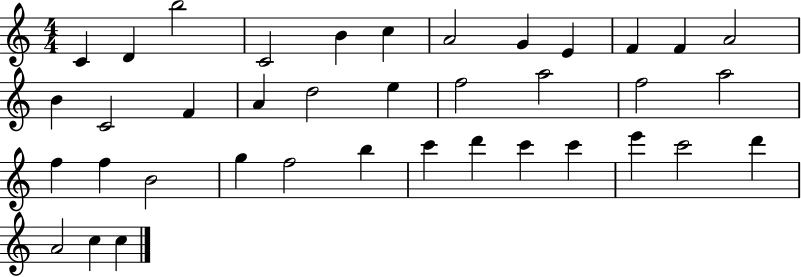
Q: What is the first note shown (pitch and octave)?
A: C4